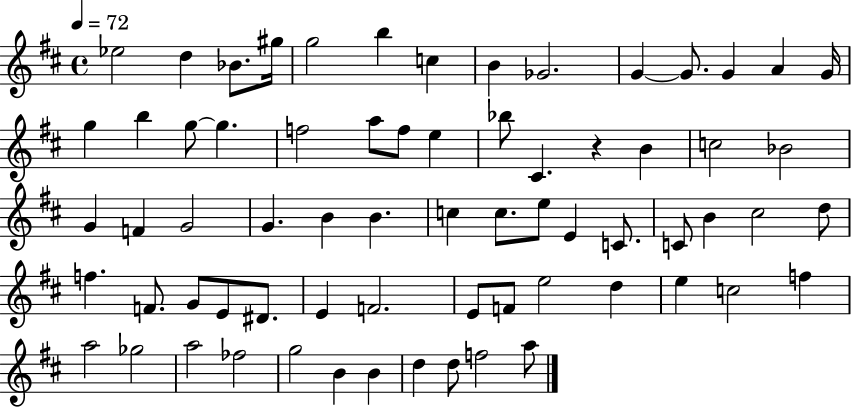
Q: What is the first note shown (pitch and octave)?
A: Eb5